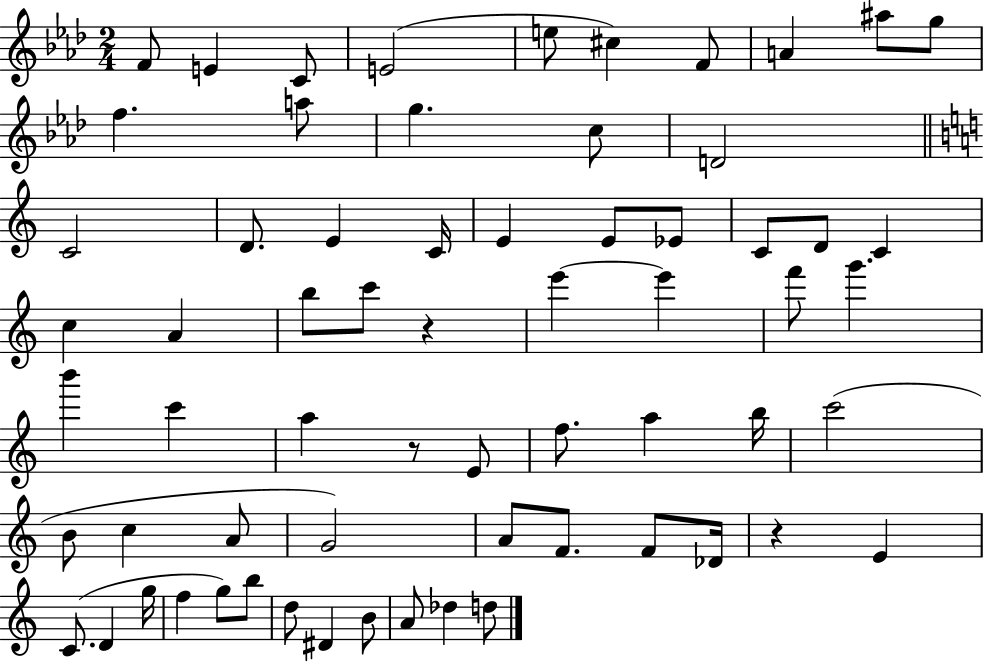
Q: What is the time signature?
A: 2/4